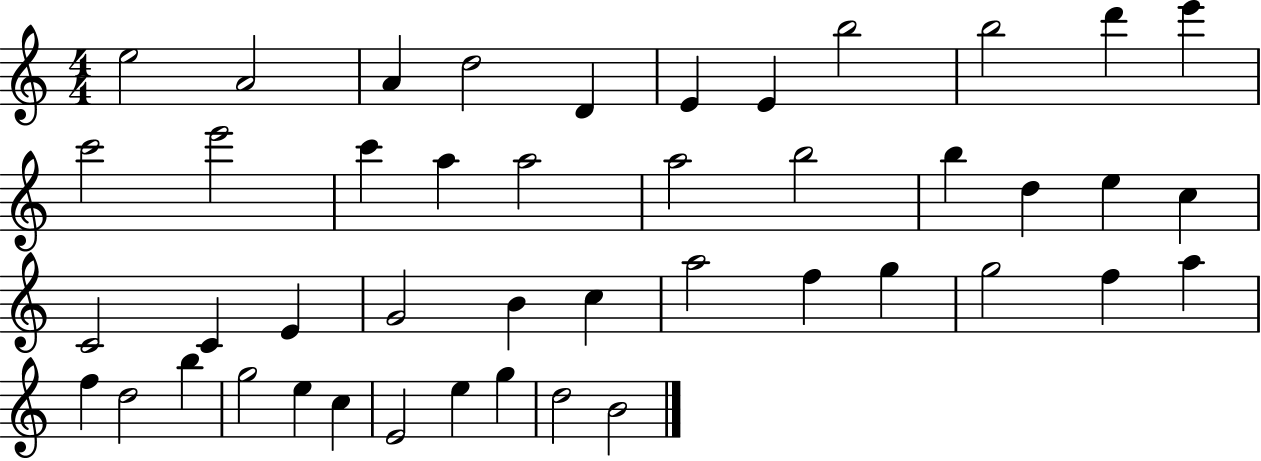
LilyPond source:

{
  \clef treble
  \numericTimeSignature
  \time 4/4
  \key c \major
  e''2 a'2 | a'4 d''2 d'4 | e'4 e'4 b''2 | b''2 d'''4 e'''4 | \break c'''2 e'''2 | c'''4 a''4 a''2 | a''2 b''2 | b''4 d''4 e''4 c''4 | \break c'2 c'4 e'4 | g'2 b'4 c''4 | a''2 f''4 g''4 | g''2 f''4 a''4 | \break f''4 d''2 b''4 | g''2 e''4 c''4 | e'2 e''4 g''4 | d''2 b'2 | \break \bar "|."
}